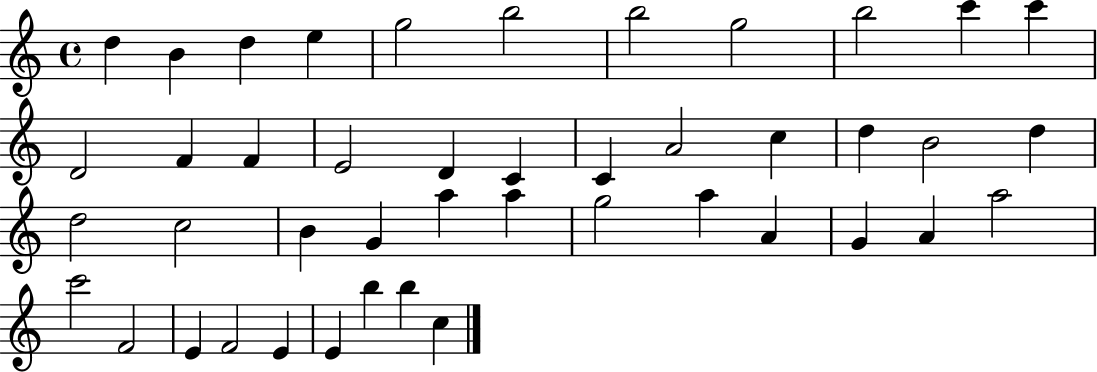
X:1
T:
M:C
L:1/8
K:C
d2 B2 d2 e2 | g4 b4 | b4 g4 | b4 c'2 c'2 |
D4 F2 F2 | E4 D2 C2 | C2 A4 c2 | d2 B4 d2 |
d4 c4 | B2 G2 a2 a2 | g4 a2 A2 | G2 A2 a4 |
c'4 F4 | E2 F4 E2 | E2 b2 b2 c2 |]